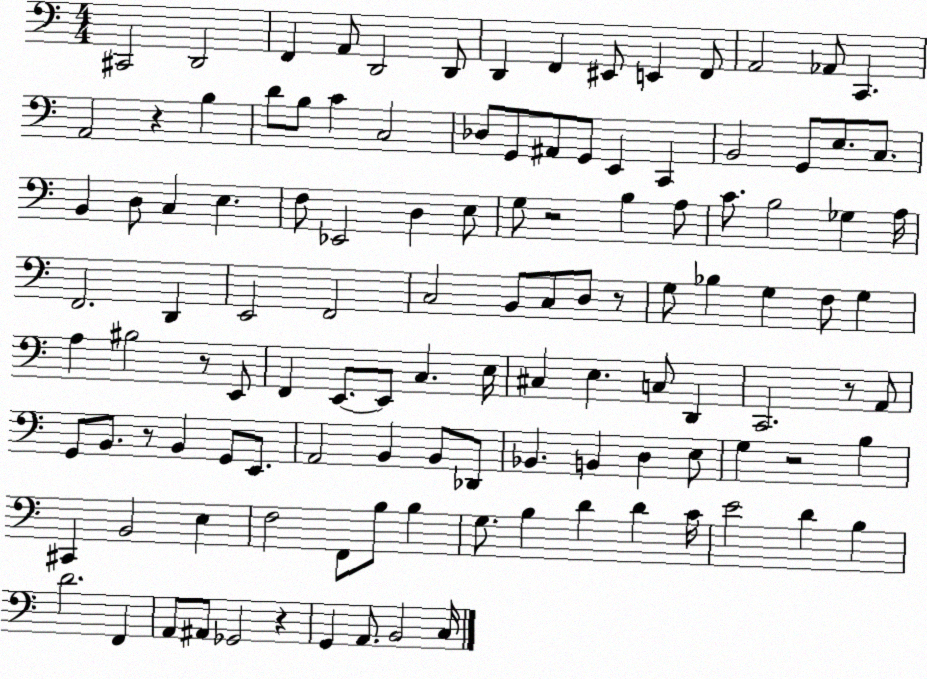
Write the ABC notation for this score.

X:1
T:
M:4/4
L:1/8
K:C clef=bass
^C,,4 D,,4 | F,,2 A,, D,,4 D,, | D,,2 F,,2 ^E,, =E,,2 F,, | A,,4 _A,, C,,3 |
A,,4 z2 B,2 | D B, C2 C,4 | _D, G,, ^A,, G,, E,,2 C,,2 | B,,4 G,, E,3/2 C,3/2 |
B,,2 D, C,2 E,3 | F, _E,,4 D,2 =E, | G, z4 B,2 A, | C3/2 B,4 _G,2 A,/2 |
F,,6 D,,2 | E,,4 F,,4 | C,4 B,, C, D, z | G, _B,2 G,2 F, G,2 |
A,2 ^B,4 z E,, | F,,2 E,,3/2- E,, C,3 E,/2 | ^C,2 E,3 =C, D,,2 | C,,6 z A,, |
G,, B,,3/2 z B,,2 G,, E,,3/2 | A,,4 B,,2 B,, _D,, | _B,,3 =B,,2 D,2 E, | G,2 z4 B,2 |
^C,,2 B,,4 E,2 | F,4 F,, B, B,2 | G,3/2 B,2 D2 D2 C/2 | E4 D2 B,2 |
D6 F,,2 | A,, ^A,, _G,,4 z2 | G,,2 A,,3/2 B,,4 C,/2 |]